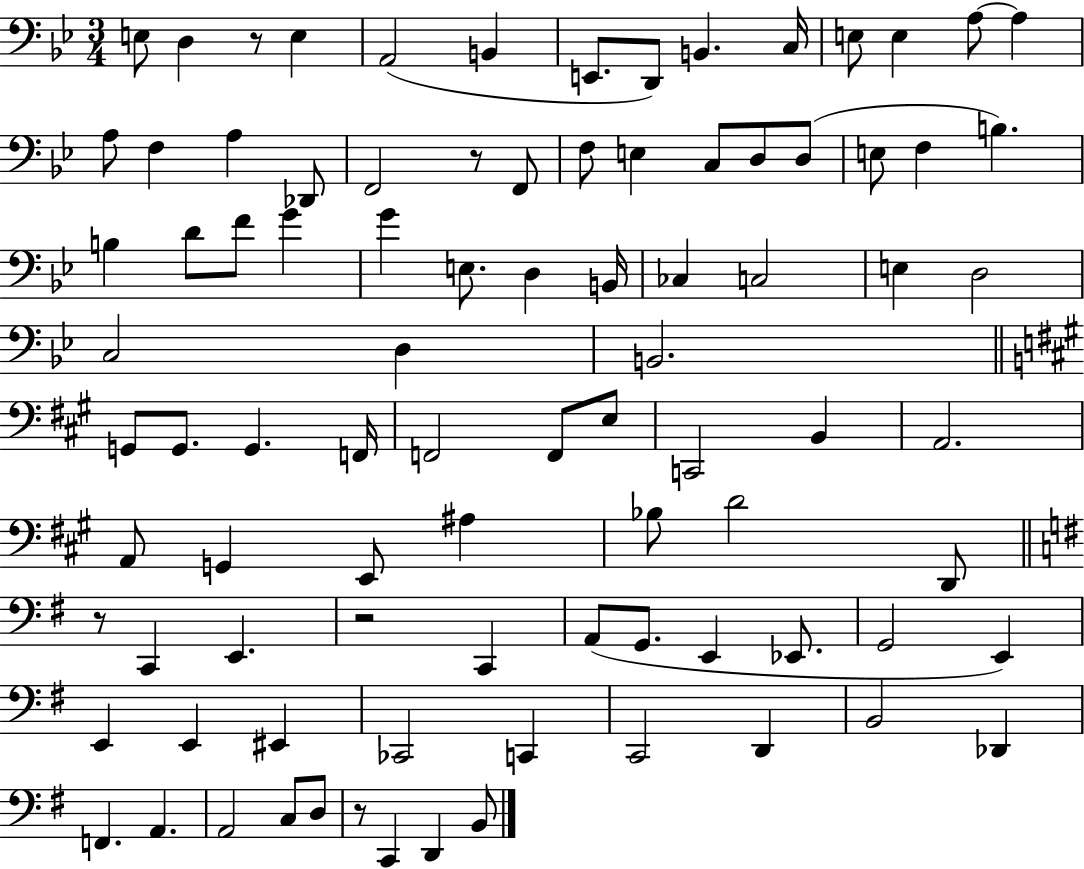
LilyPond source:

{
  \clef bass
  \numericTimeSignature
  \time 3/4
  \key bes \major
  e8 d4 r8 e4 | a,2( b,4 | e,8. d,8) b,4. c16 | e8 e4 a8~ a4 | \break a8 f4 a4 des,8 | f,2 r8 f,8 | f8 e4 c8 d8 d8( | e8 f4 b4.) | \break b4 d'8 f'8 g'4 | g'4 e8. d4 b,16 | ces4 c2 | e4 d2 | \break c2 d4 | b,2. | \bar "||" \break \key a \major g,8 g,8. g,4. f,16 | f,2 f,8 e8 | c,2 b,4 | a,2. | \break a,8 g,4 e,8 ais4 | bes8 d'2 d,8 | \bar "||" \break \key g \major r8 c,4 e,4. | r2 c,4 | a,8( g,8. e,4 ees,8. | g,2 e,4) | \break e,4 e,4 eis,4 | ces,2 c,4 | c,2 d,4 | b,2 des,4 | \break f,4. a,4. | a,2 c8 d8 | r8 c,4 d,4 b,8 | \bar "|."
}